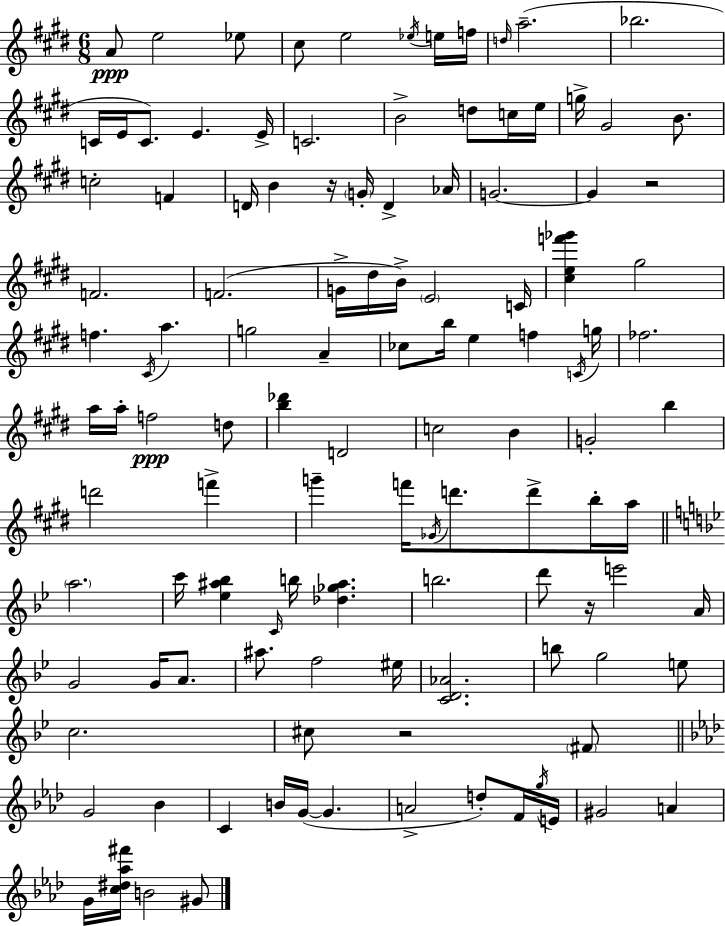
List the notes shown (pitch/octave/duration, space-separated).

A4/e E5/h Eb5/e C#5/e E5/h {Eb5/s} E5/s F5/s {D5/s} A5/h. Bb5/h. C4/s E4/s C4/e. E4/q. E4/s C4/h. B4/h D5/e C5/s E5/s G5/s G#4/h B4/e. C5/h F4/q D4/s B4/q R/s G4/s D4/q Ab4/s G4/h. G4/q R/h F4/h. F4/h. G4/s D#5/s B4/s E4/h C4/s [C#5,E5,F6,Gb6]/q G#5/h F5/q. {C#4/s} A5/q. G5/h A4/q Cb5/e B5/s E5/q F5/q {C4/s} G5/s Fb5/h. A5/s A5/s F5/h D5/e [B5,Db6]/q D4/h C5/h B4/q G4/h B5/q D6/h F6/q G6/q F6/s {Gb4/s} D6/e. D6/e B5/s A5/s A5/h. C6/s [Eb5,A#5,Bb5]/q {C4/s} B5/s [Db5,Gb5,A#5]/q. B5/h. D6/e R/s E6/h A4/s G4/h G4/s A4/e. A#5/e. F5/h E#5/s [C4,D4,Ab4]/h. B5/e G5/h E5/e C5/h. C#5/e R/h F#4/e G4/h Bb4/q C4/q B4/s G4/s G4/q. A4/h D5/e F4/s {G5/s} E4/s G#4/h A4/q G4/s [C5,D#5,Ab5,F#6]/s B4/h G#4/e